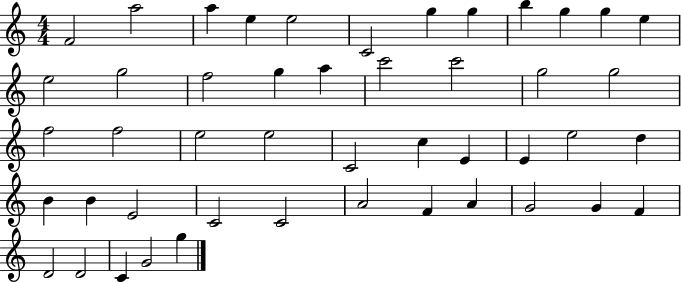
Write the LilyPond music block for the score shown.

{
  \clef treble
  \numericTimeSignature
  \time 4/4
  \key c \major
  f'2 a''2 | a''4 e''4 e''2 | c'2 g''4 g''4 | b''4 g''4 g''4 e''4 | \break e''2 g''2 | f''2 g''4 a''4 | c'''2 c'''2 | g''2 g''2 | \break f''2 f''2 | e''2 e''2 | c'2 c''4 e'4 | e'4 e''2 d''4 | \break b'4 b'4 e'2 | c'2 c'2 | a'2 f'4 a'4 | g'2 g'4 f'4 | \break d'2 d'2 | c'4 g'2 g''4 | \bar "|."
}